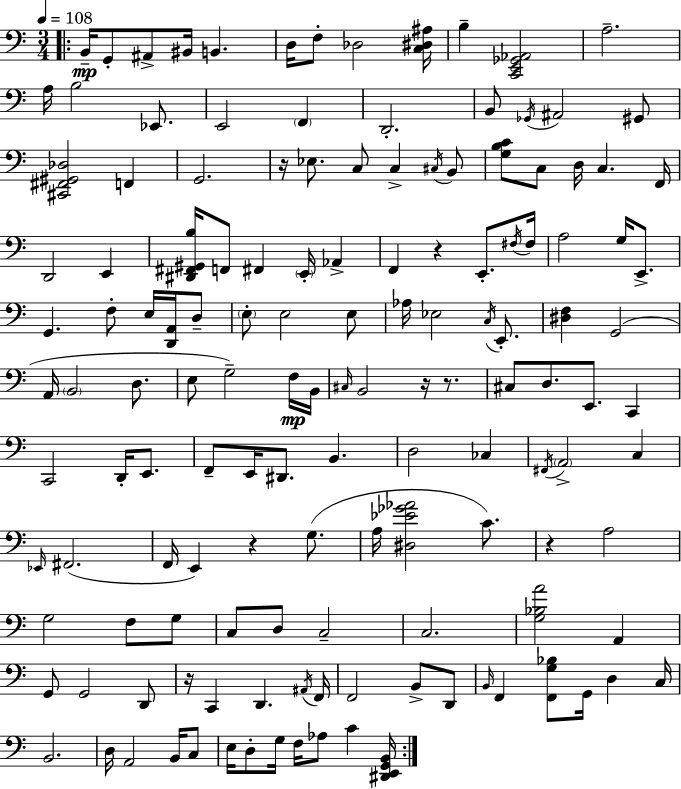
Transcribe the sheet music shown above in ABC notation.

X:1
T:
M:3/4
L:1/8
Q:1/4=108
K:C clef=bass
|: !mp!!tenuto!B,,/2 .G,, !accent!^A,, ^B,,/2 =B,,3 | D,/2 .F, _D,4 [C,^D,^A,]/2 | !tenuto!B,2 [C,,E,,_G,,_A,,]4 | !tenuto!A,6 |
A,/2 B,4 _E,,3/2 | E,,4 F,,2 | .D,,6 | B,, {/_G,,/2} ^A,,4 ^G,, |
[^C,,^F,,^G,,_D,]4 =F,,2 | G,,6 | z/2 _E,3/2 C, !accent!C,2 {/^C,/2} B,, | [G,B,C] C, D,/2 C,3 F,,/2 |
D,,4 E,,2 | [^D,,^F,,^G,,B,]/2 =F,, ^F,,2 .E,,/2 !accent!_A,,2 | F,,2 z2 .E,,3/2 {/^F,/2} ^F,/2 | A,4 G,/2 !accent!E,,3/2 |
G,,3 .F, E,/2 [D,,A,,]/2 !tenuto!D, | .E, E,4 E, | _A,/2 _E,4 {/C,/2} .=E,,3/2 | [^D,F,]2 (G,,4 |
A,,/2 B,,4 D,3/2 | E, !tenuto!G,4) !mp!F,/2 B,,/2 | {^C,/2} B,,4 z/2 z3/2 | ^C, D,3/2 E,,3/2 =C,,2 |
C,,4 .D,,/2 E,,3/2 | !tenuto!F,, E,,/2 ^D,,3/2 B,,3 | D,4 _C,2 | {/^F,,/2} !accent!A,,4 C,2 |
{_E,,/2} (^F,,6 | F,,/2 E,,2) z2 (G,3/2 | A,/2 [^D,_E_G_A]4 C3/2) | z2 A,4 |
G,4 F, G, | C, D, !tenuto!C,4 | C,6 | [G,_B,A]4 A,,2 |
G,, G,,4 D,, | z/2 C,,2 D,,3 {/^A,,/2} F,,/2 | F,,4 !accent!B,, D,, | {B,,/2} F,,2 [F,,G,_B,] G,,/2 D,2 C,/2 |
B,,6 | D,/2 A,,4 B,,/2 C, | E,/2 .D, G,/2 F,/2 _A, C2 [^D,,E,,G,,B,,]/2 :|